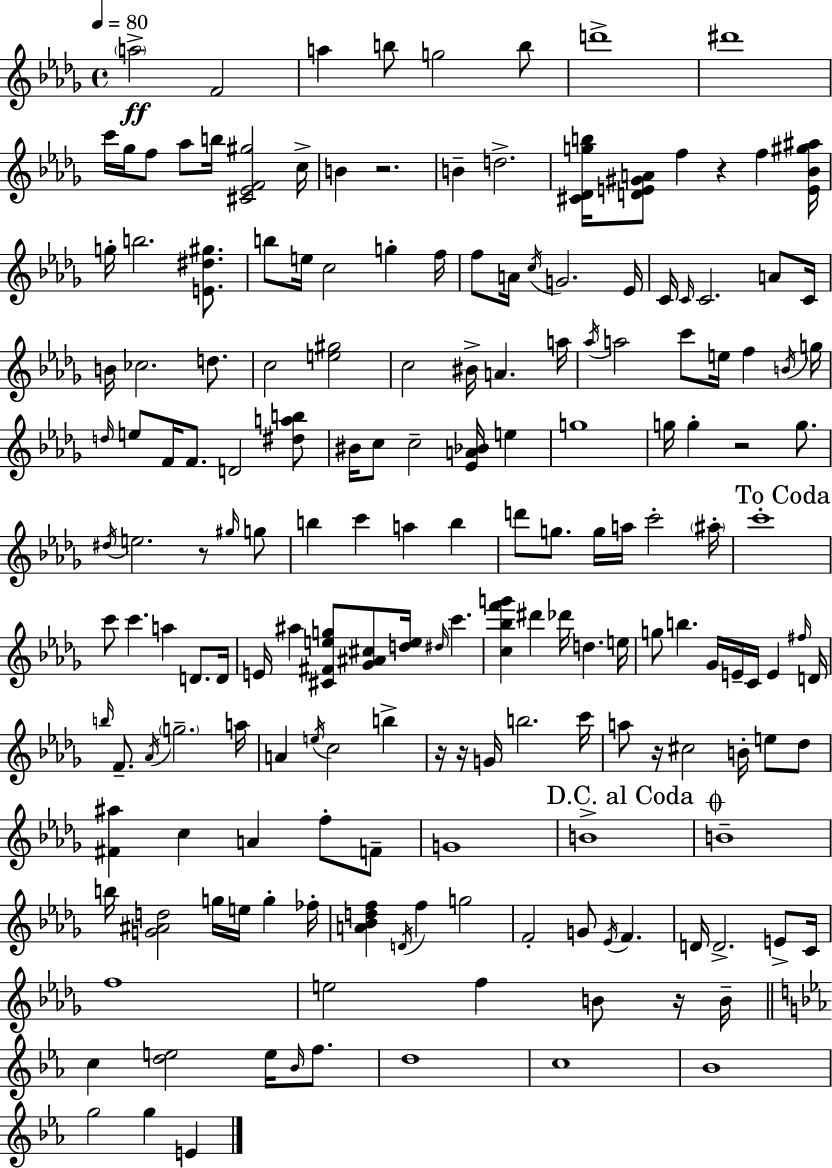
A5/h F4/h A5/q B5/e G5/h B5/e D6/w D#6/w C6/s Gb5/s F5/e Ab5/e B5/s [C#4,Eb4,F4,G#5]/h C5/s B4/q R/h. B4/q D5/h. [C#4,Db4,G5,B5]/s [D4,E4,G#4,A4]/e F5/q R/q F5/q [E4,Bb4,G#5,A#5]/s G5/s B5/h. [E4,D#5,G#5]/e. B5/e E5/s C5/h G5/q F5/s F5/e A4/s {C5/s} G4/h. Eb4/s C4/s {C4/s} C4/h. A4/e C4/s B4/s Cb5/h. D5/e. C5/h [E5,G#5]/h C5/h B#4/s A4/q. A5/s {Ab5/s} A5/h C6/e E5/s F5/q {B4/s} G5/s {D5/s} E5/e F4/s F4/e. D4/h [D#5,A5,B5]/e B#4/s C5/e C5/h [Eb4,A4,Bb4]/s E5/q G5/w G5/s G5/q R/h G5/e. {D#5/s} E5/h. R/e {G#5/s} G5/e B5/q C6/q A5/q B5/q D6/e G5/e. G5/s A5/s C6/h A#5/s C6/w C6/e C6/q. A5/q D4/e. D4/s E4/s A#5/q [C#4,F#4,E5,G5]/e [Gb4,A#4,C#5]/e [D5,E5]/s {D#5/s} C6/q. [C5,Bb5,F6,G6]/q D#6/q Db6/s D5/q. E5/s G5/e B5/q. Gb4/s E4/s C4/s E4/q {F#5/s} D4/s {B5/s} F4/e. {Ab4/s} G5/h. A5/s A4/q {E5/s} C5/h B5/q R/s R/s G4/s B5/h. C6/s A5/e R/s C#5/h B4/s E5/e Db5/e [F#4,A#5]/q C5/q A4/q F5/e F4/e G4/w B4/w B4/w B5/s [G4,A#4,D5]/h G5/s E5/s G5/q Fb5/s [A4,Bb4,D5,F5]/q {D4/s} F5/q G5/h F4/h G4/e {Eb4/s} F4/q. D4/s D4/h. E4/e C4/s F5/w E5/h F5/q B4/e R/s B4/s C5/q [D5,E5]/h E5/s {Bb4/s} F5/e. D5/w C5/w Bb4/w G5/h G5/q E4/q